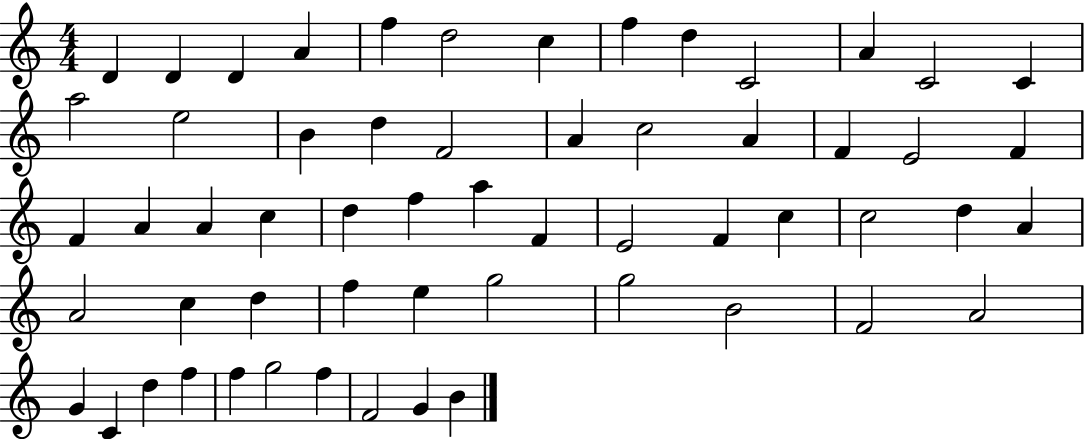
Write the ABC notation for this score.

X:1
T:
M:4/4
L:1/8
K:C
D2 D2 D2 A2 | f2 d4 c2 | f2 d2 C4 | A2 C4 C2 |
a4 e4 | B2 d2 F4 | A2 c4 A2 | F2 E4 F2 |
F2 A2 A2 c2 | d2 f2 a2 F2 | E4 F2 c2 | c4 d2 A2 |
A4 c2 d2 | f2 e2 g4 | g4 B4 | F4 A4 |
G2 C2 d2 f2 | f2 g4 f2 | F4 G2 B2 |]